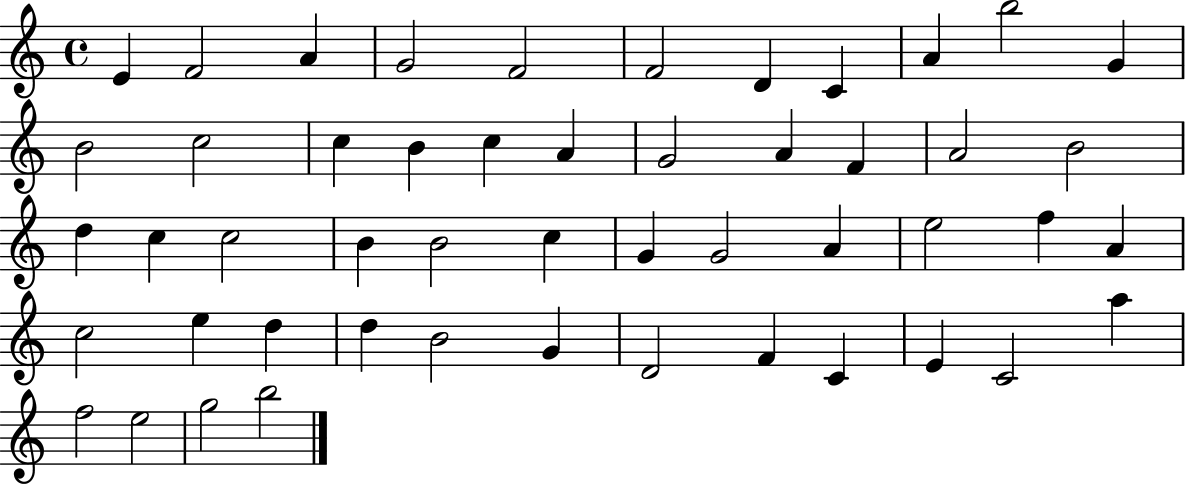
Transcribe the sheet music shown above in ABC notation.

X:1
T:
M:C
L:1/8
K:C
E2 F4 A2 | G4 F4 | F4 D2 C2 | A2 b4 G2 |
B4 c4 | c2 B2 c2 A2 | G4 A2 F2 | A4 B4 |
d2 c2 c4 | B2 B4 c2 | G2 G4 A2 | e4 f2 A2 |
c4 e2 d2 | d2 B4 G2 | D4 F2 C2 | E2 C4 a2 |
f4 e4 | g4 b4 |]